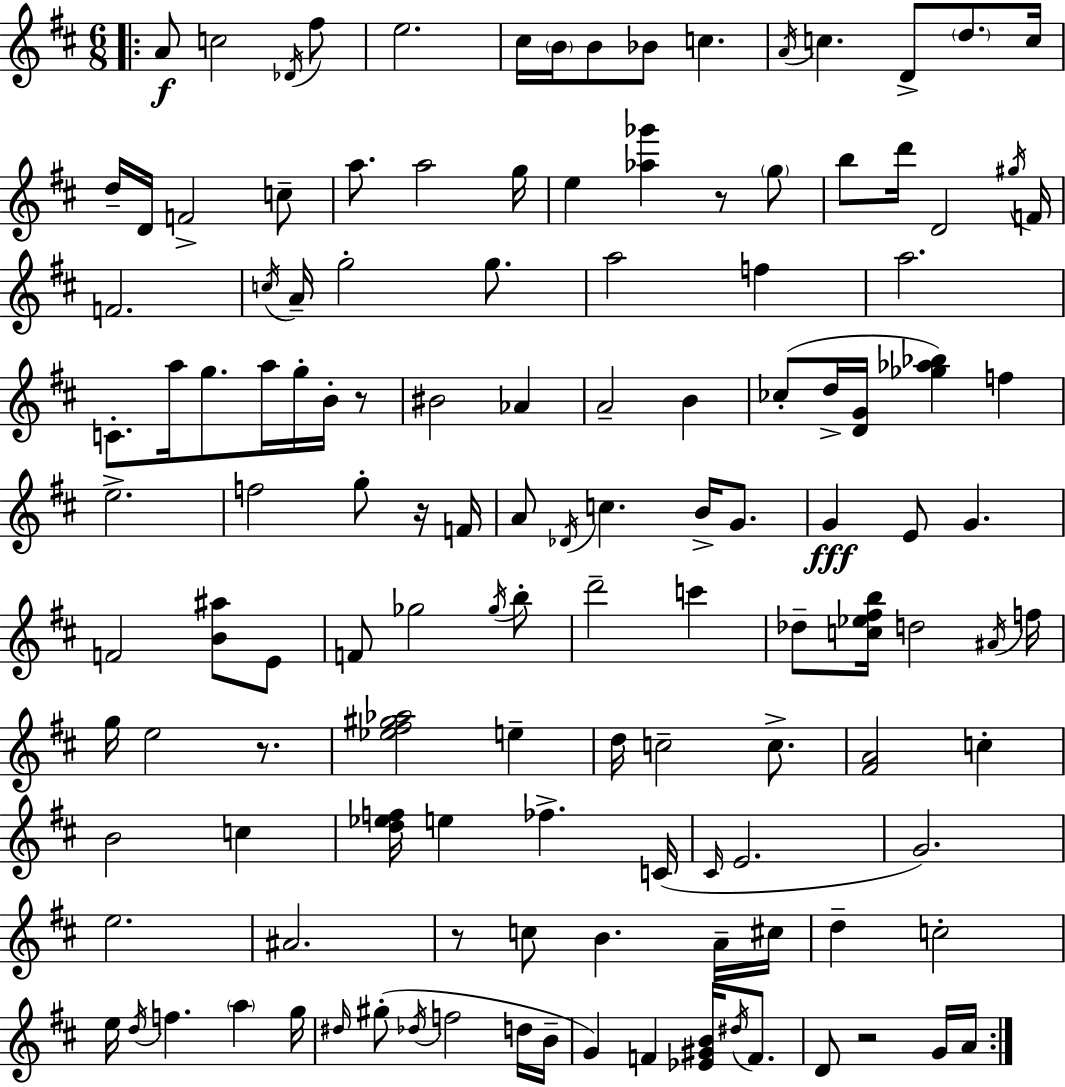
X:1
T:
M:6/8
L:1/8
K:D
|: !f!A =c4 {/_D/2} f | e6 | c/2 B/2 B _B =c3 | {/A/2} =c3 !accent!D d3/2 =c/2 |
!tenuto!d/2 D/2 !accent!=F4 !tenuto!=c | a3/2 a4 g/2 | e2 [_a_g']2 z =g | b d'/2 D4 {/^g/2} =F/2 |
=F6 | {/=c/2} !tenuto!A/2 .g4 g3/2 | a4 =f2 | a6 |
.=C3/2 a/2 g3/2 a/2 .g/2 .B/2 z | ^B4 _A2 | !tenuto!A4 B2 | (._c !accent!d/2 [DG]/2 [_g_a_b]2) =f2 |
!accent!e6 | =f4 .g z/2 =F/2 | A {/_D/2} =c3 !accent!B/2 G3/2 | !fff!G2 E G3 |
=F4 [B^a] E | =F _g4 {/_g/2} .b | !tenuto!d'4 =c'2 | !tenuto!_d [=c_efb]/2 =d4 {/^A/2} =f/2 |
g/2 e4 z3/2 | [_ef^g_a]4 !tenuto!=e2 | d/2 !tenuto!=c4 !accent!=c3/2 | [FA]4 .=c2 |
B4 =c2 | [d_e=f]/2 =e2 !accent!_f3 (=C/2 | {C/2} E6 | G6) |
e6 | ^A6 | z =c B3 !tenuto!A/2 ^c/2 | !tenuto!d2 .=c4 |
e/2 {/d/2} =f3 a2 g/2 | {^d/2} (.^g {/_d/2} =f4 =d/2 !tenuto!B/2 | G2) =F2 [_E^GB]/2 {/^d/2} =F3/2 | D z4 G/2 A/2 :|